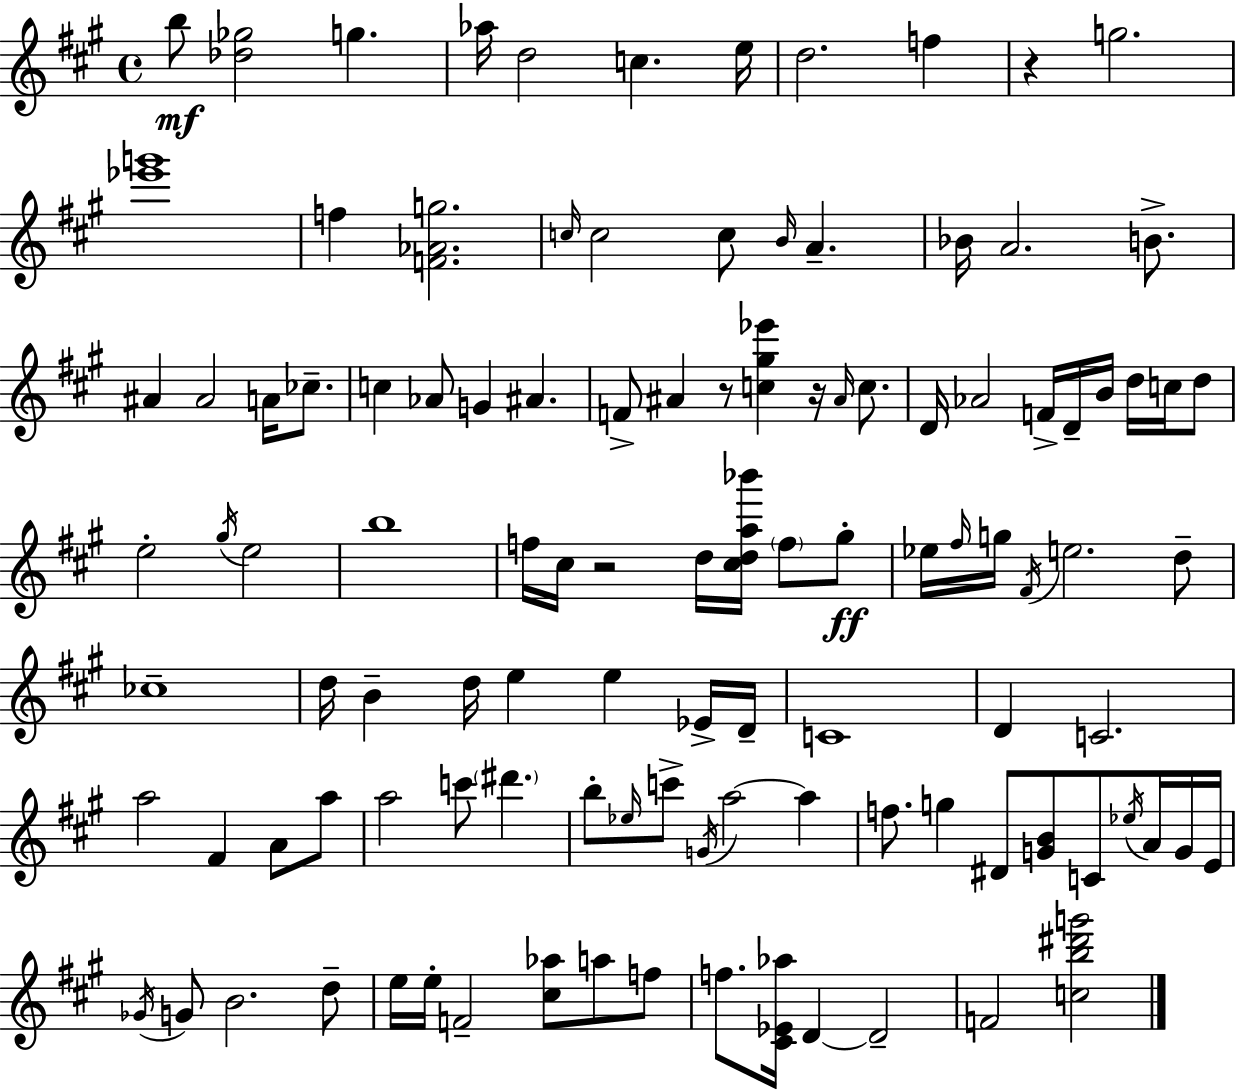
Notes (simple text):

B5/e [Db5,Gb5]/h G5/q. Ab5/s D5/h C5/q. E5/s D5/h. F5/q R/q G5/h. [Eb6,G6]/w F5/q [F4,Ab4,G5]/h. {C5/s} C5/h C5/e {B4/s} A4/q. Bb4/s A4/h. B4/e. A#4/q A#4/h A4/s Cb5/e. C5/q Ab4/e G4/q A#4/q. F4/e A#4/q R/e [C5,G#5,Eb6]/q R/s {A#4/s} C5/e. D4/s Ab4/h F4/s D4/s B4/s D5/s C5/s D5/e E5/h {G#5/s} E5/h B5/w F5/s C#5/s R/h D5/s [C#5,D5,A5,Bb6]/s F5/e G#5/e Eb5/s {F#5/s} G5/s {F#4/s} E5/h. D5/e Cb5/w D5/s B4/q D5/s E5/q E5/q Eb4/s D4/s C4/w D4/q C4/h. A5/h F#4/q A4/e A5/e A5/h C6/e D#6/q. B5/e {Eb5/s} C6/e {G4/s} A5/h A5/q F5/e. G5/q D#4/e [G4,B4]/e C4/e {Eb5/s} A4/s G4/s E4/s {Gb4/s} G4/e B4/h. D5/e E5/s E5/s F4/h [C#5,Ab5]/e A5/e F5/e F5/e. [C#4,Eb4,Ab5]/s D4/q D4/h F4/h [C5,B5,D#6,G6]/h